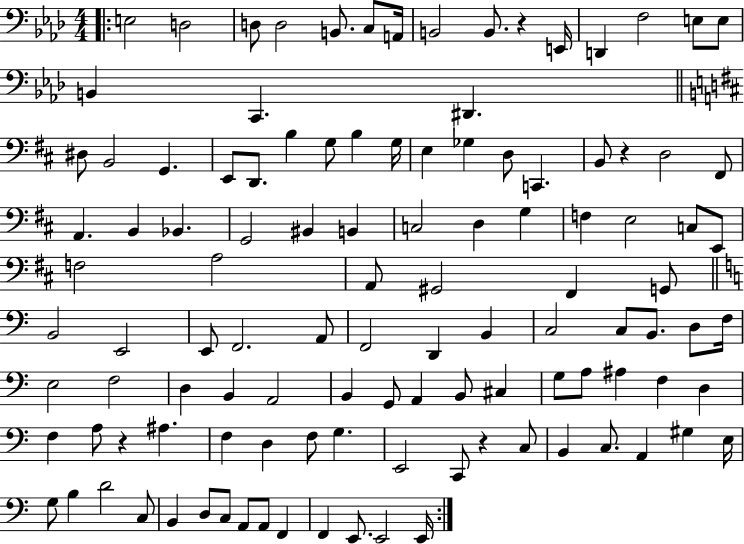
X:1
T:
M:4/4
L:1/8
K:Ab clef=bass
|: =E,4 =D,4 | =D, =D,4 =B,,3/2 C, =A,,/2 | =B,,4 =B,,3/2 z2 =E,,/2 | =D,,2 F,4 =E, =E, |
=B,,2 C,,3 ^D,,3 ||
K:D clef=bass
^D, B,,4 G,,3 | E,, D,,3/2 B,2 G, B,2 G,/2 | E,2 _G,2 D, =C,,3 | B,, z2 D,4 F,, |
A,,3 B,,2 _B,,3 | G,,4 ^B,,2 =B,,2 | =C,4 D,2 G,2 | =F,2 E,4 =C, E,, |
=F,4 A,4 | A,, ^G,,4 F,,2 =G,, ||
K:Am clef=bass
B,,4 E,,4 | E,, F,,6 A,, | F,,4 D,,2 B,,2 | C,4 C, B,,3/2 D, F,/2 |
E,4 F,4 | D,2 B,,2 A,,4 | B,,2 G,, A,,2 B,, ^C,2 | G, A, ^A,2 F,2 D,2 |
F,2 A, z2 ^A,3 | F,2 D,2 F, G,3 | E,,4 C,, z2 C, | B,,2 C,3/2 A,,2 ^G,2 E,/2 |
G, B,2 D4 C, | B,,2 D, C, A,, A,, F,,2 | F,,2 E,,3/2 E,,4 E,,/2 :|